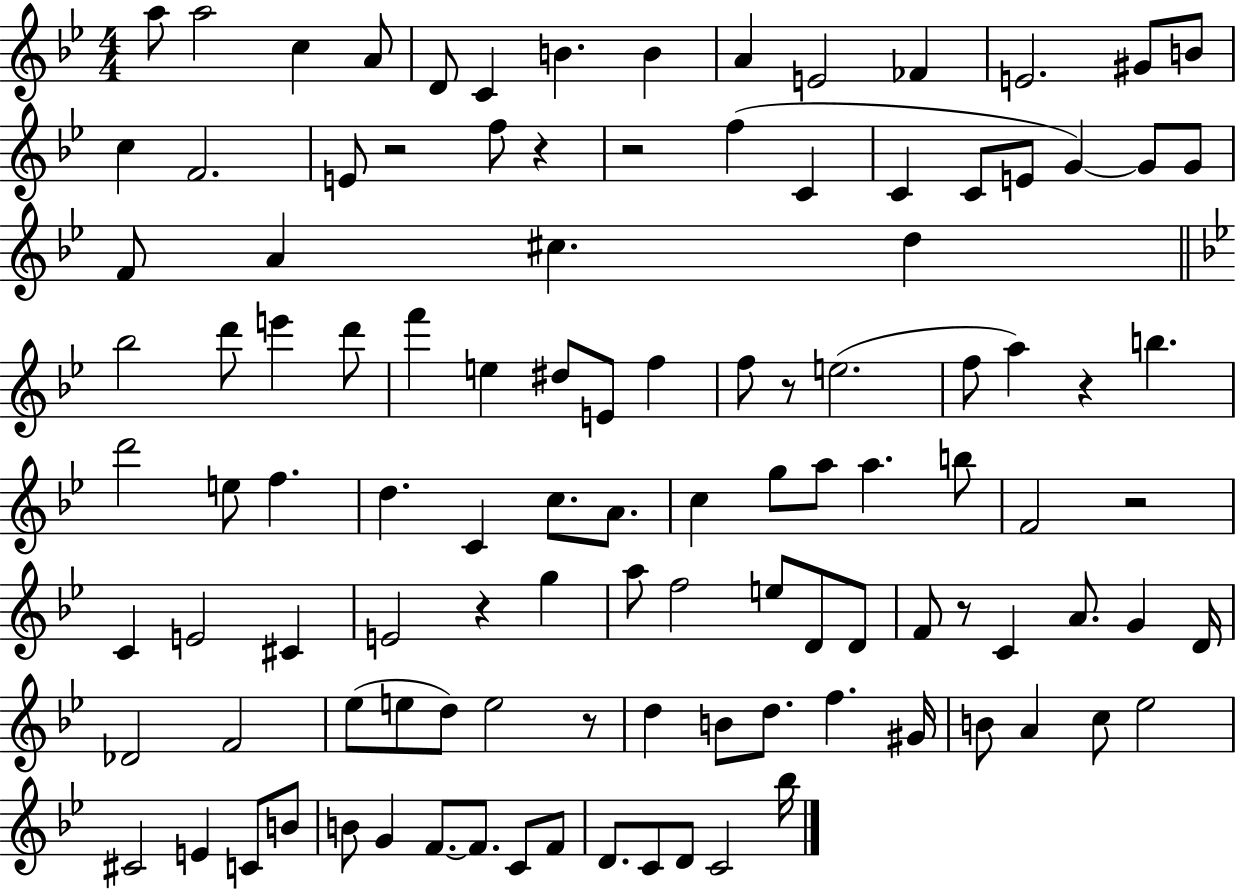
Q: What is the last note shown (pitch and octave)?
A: Bb5